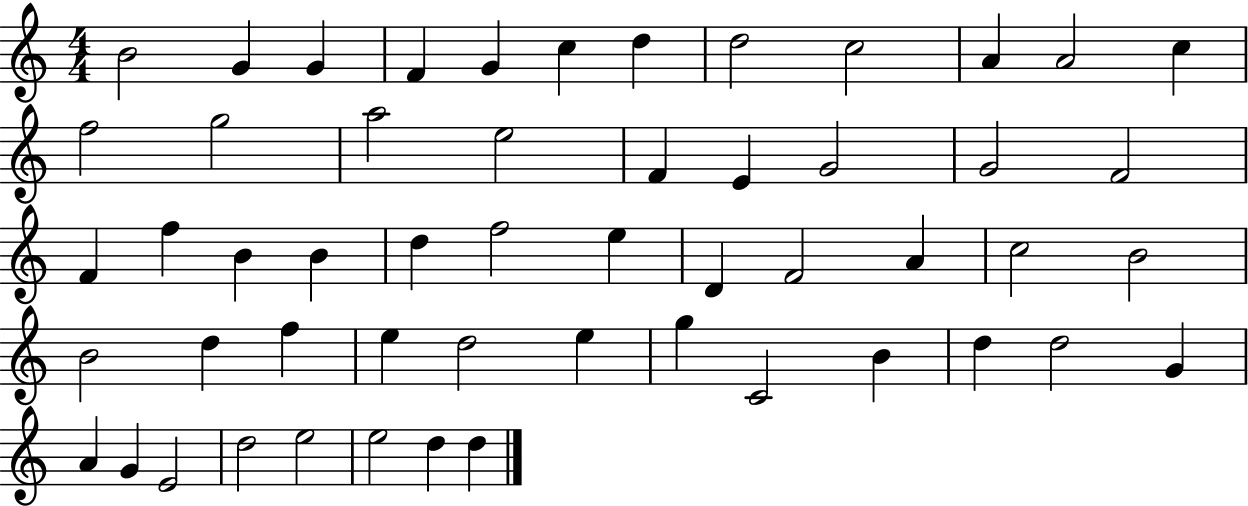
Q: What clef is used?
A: treble